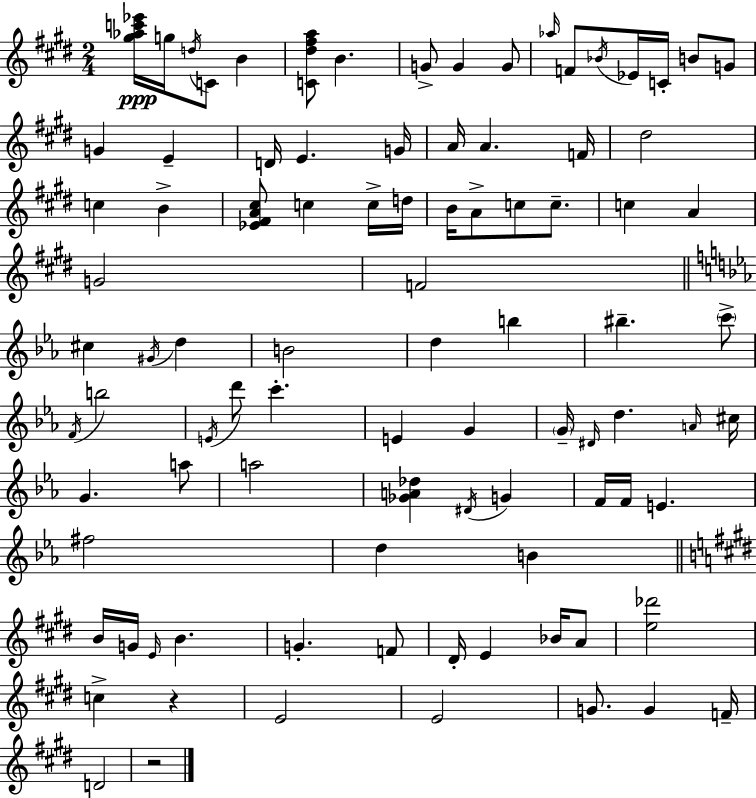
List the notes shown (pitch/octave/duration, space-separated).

[G#5,Ab5,C6,Eb6]/s G5/s {D5/s} C4/e B4/q [C4,D#5,F#5,A5]/e B4/q. G4/e G4/q G4/e {Ab5/s} F4/e {Bb4/s} Eb4/s C4/s B4/e G4/e G4/q E4/q D4/s E4/q. G4/s A4/s A4/q. F4/s D#5/h C5/q B4/q [Eb4,F#4,A4,C#5]/e C5/q C5/s D5/s B4/s A4/e C5/e C5/e. C5/q A4/q G4/h F4/h C#5/q {G#4/s} D5/q B4/h D5/q B5/q B#5/q. C6/e {F4/s} B5/h {E4/s} D6/e C6/q. E4/q G4/q G4/s {D#4/s} D5/q. {A4/s} C#5/s G4/q. A5/e A5/h [Gb4,A4,Db5]/q {D#4/s} G4/q F4/s F4/s E4/q. F#5/h D5/q B4/q B4/s G4/s {E4/s} B4/q. G4/q. F4/e D#4/s E4/q Bb4/s A4/e [E5,Db6]/h C5/q R/q E4/h E4/h G4/e. G4/q F4/s D4/h R/h